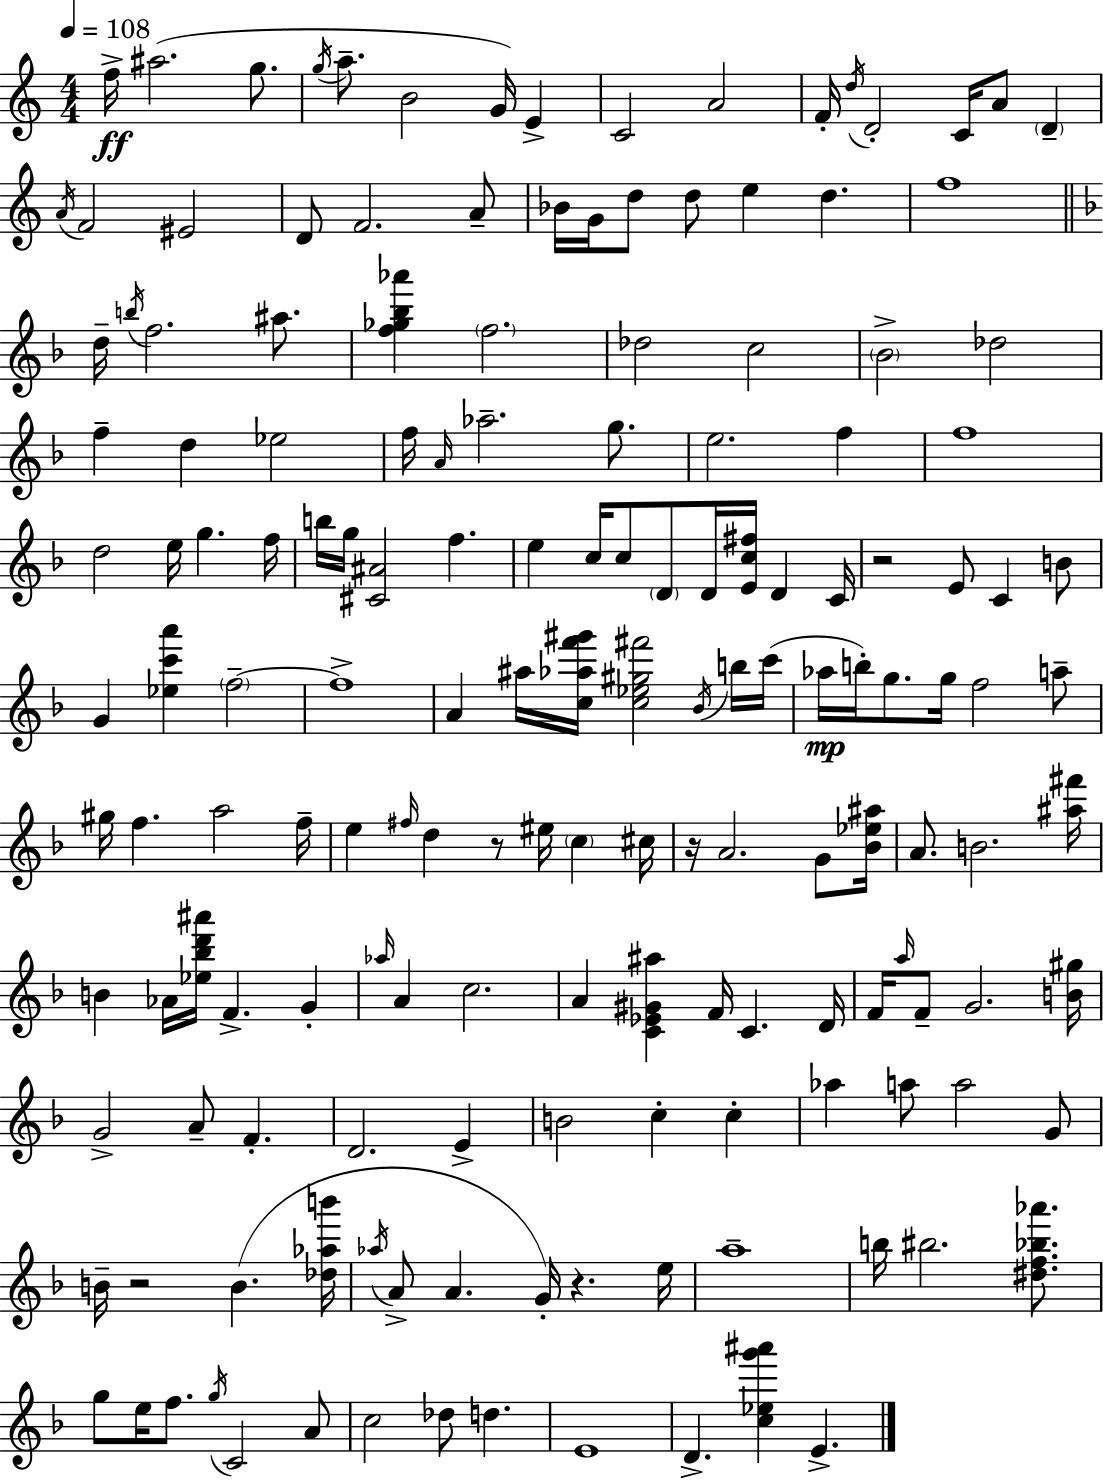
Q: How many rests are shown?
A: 5